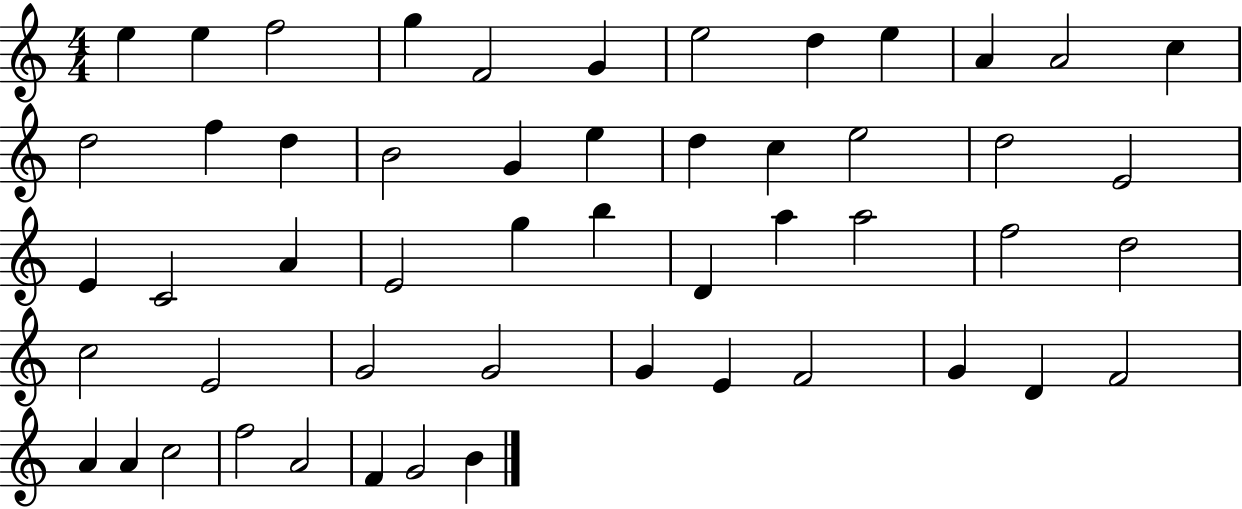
X:1
T:
M:4/4
L:1/8
K:C
e2 e2 f4 | g2 F4 G2 | e4 d2 e2 | A2 A4 c2 |
d4 f2 d2 | B4 G2 e2 | d2 c2 e4 | d4 E4 |
E2 C4 A2 | E4 g2 b2 | D2 a2 a4 | f4 d4 |
c4 E4 | G4 G4 | G2 E2 F4 | G2 D2 F4 |
A2 A2 c4 | f4 A4 | F2 G4 B2 |]